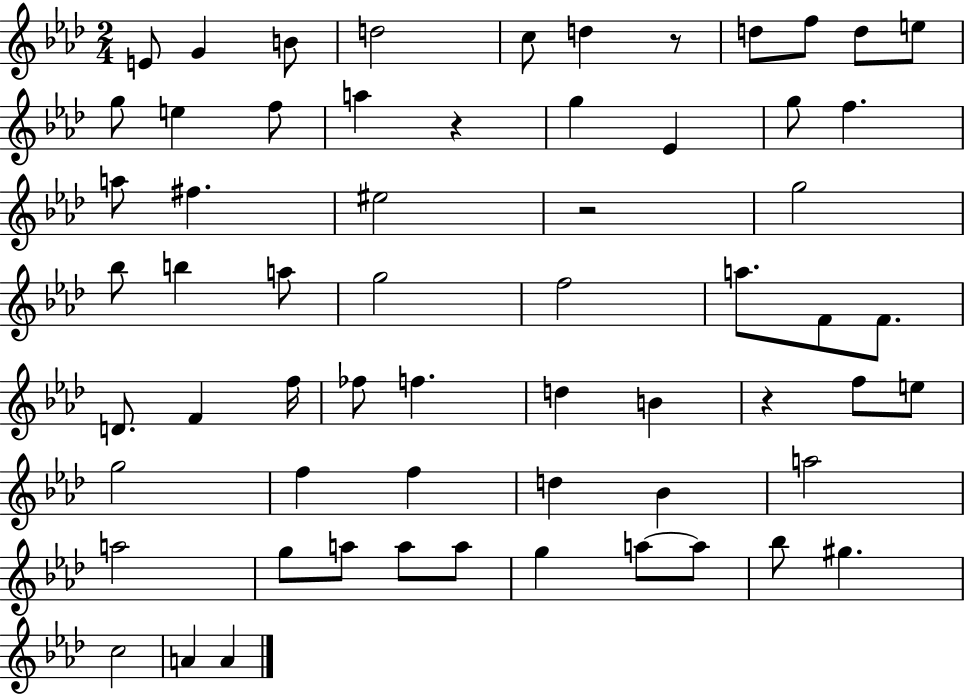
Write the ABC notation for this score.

X:1
T:
M:2/4
L:1/8
K:Ab
=E G2 =B | =d4 | c =d2 z | =d f =d =e |
g =e2 f | =a2 z2 | g2 E2 | g f3 |
=a ^f3 | ^e4 | z4 | g4 |
b =b2 =a | g4 | f4 | =a3/2 F F3/2 |
=D3/2 F2 f/2 | _f =f3 | =d2 =B2 | z2 f =e |
g4 | f2 f2 | =d2 B2 | =a4 |
=a4 | g =a =a =a | g2 =a- =a | b ^g3 |
c4 | =A2 =A2 |]